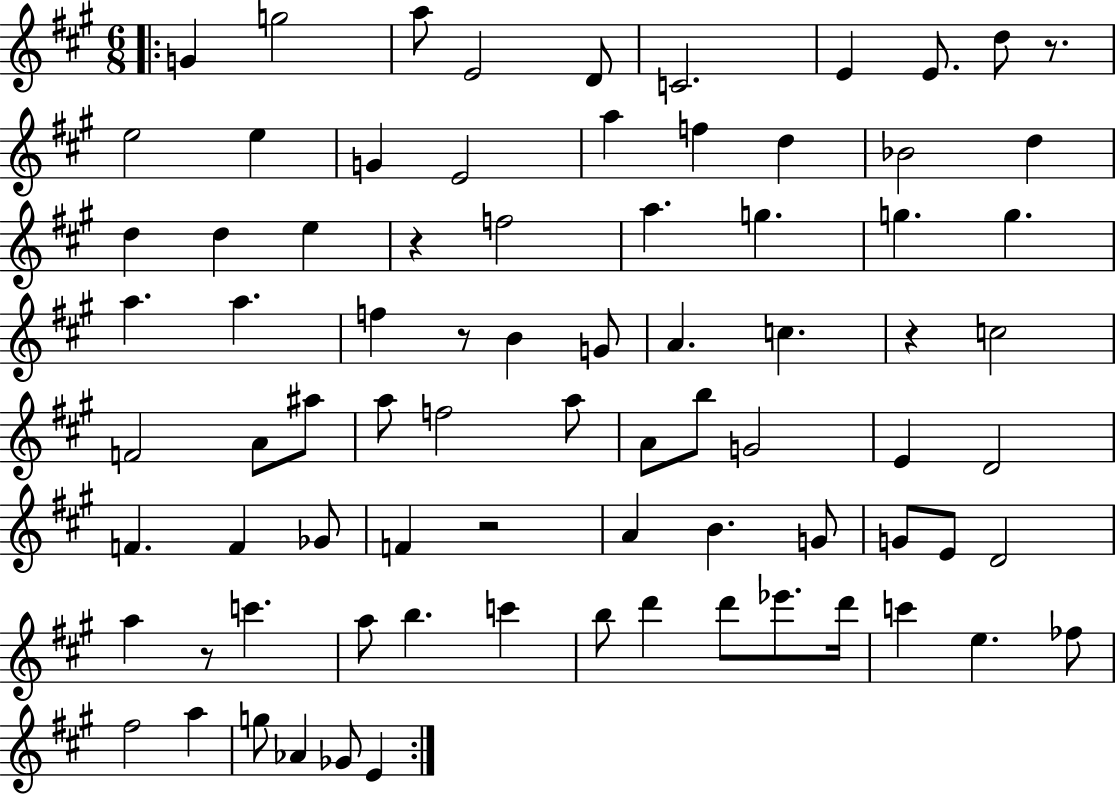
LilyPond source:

{
  \clef treble
  \numericTimeSignature
  \time 6/8
  \key a \major
  \repeat volta 2 { \bar ".|:" g'4 g''2 | a''8 e'2 d'8 | c'2. | e'4 e'8. d''8 r8. | \break e''2 e''4 | g'4 e'2 | a''4 f''4 d''4 | bes'2 d''4 | \break d''4 d''4 e''4 | r4 f''2 | a''4. g''4. | g''4. g''4. | \break a''4. a''4. | f''4 r8 b'4 g'8 | a'4. c''4. | r4 c''2 | \break f'2 a'8 ais''8 | a''8 f''2 a''8 | a'8 b''8 g'2 | e'4 d'2 | \break f'4. f'4 ges'8 | f'4 r2 | a'4 b'4. g'8 | g'8 e'8 d'2 | \break a''4 r8 c'''4. | a''8 b''4. c'''4 | b''8 d'''4 d'''8 ees'''8. d'''16 | c'''4 e''4. fes''8 | \break fis''2 a''4 | g''8 aes'4 ges'8 e'4 | }
}